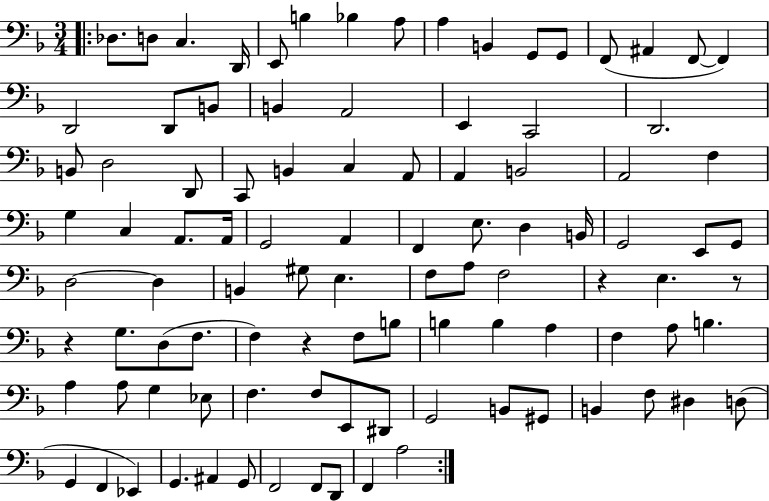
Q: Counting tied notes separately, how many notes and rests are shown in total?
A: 99